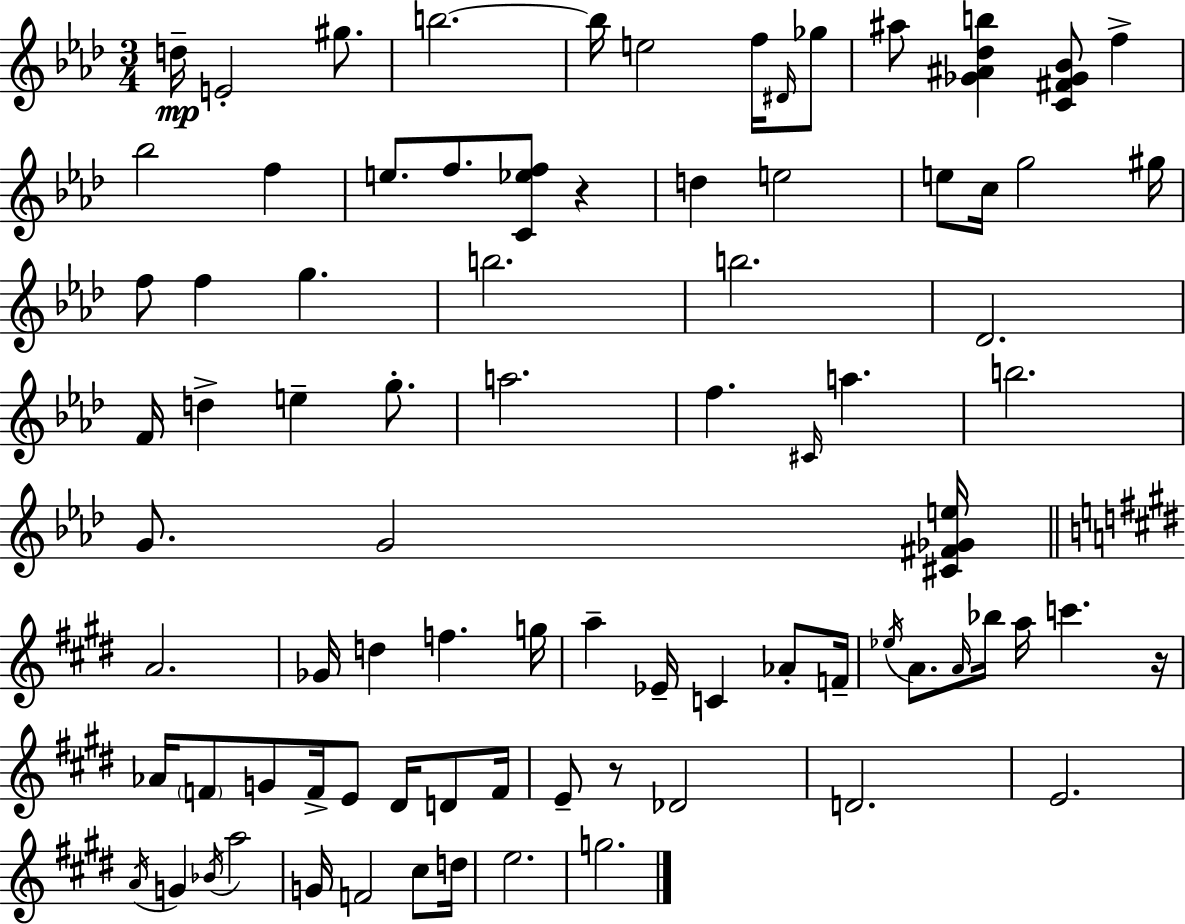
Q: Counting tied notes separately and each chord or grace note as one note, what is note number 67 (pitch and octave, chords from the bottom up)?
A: E4